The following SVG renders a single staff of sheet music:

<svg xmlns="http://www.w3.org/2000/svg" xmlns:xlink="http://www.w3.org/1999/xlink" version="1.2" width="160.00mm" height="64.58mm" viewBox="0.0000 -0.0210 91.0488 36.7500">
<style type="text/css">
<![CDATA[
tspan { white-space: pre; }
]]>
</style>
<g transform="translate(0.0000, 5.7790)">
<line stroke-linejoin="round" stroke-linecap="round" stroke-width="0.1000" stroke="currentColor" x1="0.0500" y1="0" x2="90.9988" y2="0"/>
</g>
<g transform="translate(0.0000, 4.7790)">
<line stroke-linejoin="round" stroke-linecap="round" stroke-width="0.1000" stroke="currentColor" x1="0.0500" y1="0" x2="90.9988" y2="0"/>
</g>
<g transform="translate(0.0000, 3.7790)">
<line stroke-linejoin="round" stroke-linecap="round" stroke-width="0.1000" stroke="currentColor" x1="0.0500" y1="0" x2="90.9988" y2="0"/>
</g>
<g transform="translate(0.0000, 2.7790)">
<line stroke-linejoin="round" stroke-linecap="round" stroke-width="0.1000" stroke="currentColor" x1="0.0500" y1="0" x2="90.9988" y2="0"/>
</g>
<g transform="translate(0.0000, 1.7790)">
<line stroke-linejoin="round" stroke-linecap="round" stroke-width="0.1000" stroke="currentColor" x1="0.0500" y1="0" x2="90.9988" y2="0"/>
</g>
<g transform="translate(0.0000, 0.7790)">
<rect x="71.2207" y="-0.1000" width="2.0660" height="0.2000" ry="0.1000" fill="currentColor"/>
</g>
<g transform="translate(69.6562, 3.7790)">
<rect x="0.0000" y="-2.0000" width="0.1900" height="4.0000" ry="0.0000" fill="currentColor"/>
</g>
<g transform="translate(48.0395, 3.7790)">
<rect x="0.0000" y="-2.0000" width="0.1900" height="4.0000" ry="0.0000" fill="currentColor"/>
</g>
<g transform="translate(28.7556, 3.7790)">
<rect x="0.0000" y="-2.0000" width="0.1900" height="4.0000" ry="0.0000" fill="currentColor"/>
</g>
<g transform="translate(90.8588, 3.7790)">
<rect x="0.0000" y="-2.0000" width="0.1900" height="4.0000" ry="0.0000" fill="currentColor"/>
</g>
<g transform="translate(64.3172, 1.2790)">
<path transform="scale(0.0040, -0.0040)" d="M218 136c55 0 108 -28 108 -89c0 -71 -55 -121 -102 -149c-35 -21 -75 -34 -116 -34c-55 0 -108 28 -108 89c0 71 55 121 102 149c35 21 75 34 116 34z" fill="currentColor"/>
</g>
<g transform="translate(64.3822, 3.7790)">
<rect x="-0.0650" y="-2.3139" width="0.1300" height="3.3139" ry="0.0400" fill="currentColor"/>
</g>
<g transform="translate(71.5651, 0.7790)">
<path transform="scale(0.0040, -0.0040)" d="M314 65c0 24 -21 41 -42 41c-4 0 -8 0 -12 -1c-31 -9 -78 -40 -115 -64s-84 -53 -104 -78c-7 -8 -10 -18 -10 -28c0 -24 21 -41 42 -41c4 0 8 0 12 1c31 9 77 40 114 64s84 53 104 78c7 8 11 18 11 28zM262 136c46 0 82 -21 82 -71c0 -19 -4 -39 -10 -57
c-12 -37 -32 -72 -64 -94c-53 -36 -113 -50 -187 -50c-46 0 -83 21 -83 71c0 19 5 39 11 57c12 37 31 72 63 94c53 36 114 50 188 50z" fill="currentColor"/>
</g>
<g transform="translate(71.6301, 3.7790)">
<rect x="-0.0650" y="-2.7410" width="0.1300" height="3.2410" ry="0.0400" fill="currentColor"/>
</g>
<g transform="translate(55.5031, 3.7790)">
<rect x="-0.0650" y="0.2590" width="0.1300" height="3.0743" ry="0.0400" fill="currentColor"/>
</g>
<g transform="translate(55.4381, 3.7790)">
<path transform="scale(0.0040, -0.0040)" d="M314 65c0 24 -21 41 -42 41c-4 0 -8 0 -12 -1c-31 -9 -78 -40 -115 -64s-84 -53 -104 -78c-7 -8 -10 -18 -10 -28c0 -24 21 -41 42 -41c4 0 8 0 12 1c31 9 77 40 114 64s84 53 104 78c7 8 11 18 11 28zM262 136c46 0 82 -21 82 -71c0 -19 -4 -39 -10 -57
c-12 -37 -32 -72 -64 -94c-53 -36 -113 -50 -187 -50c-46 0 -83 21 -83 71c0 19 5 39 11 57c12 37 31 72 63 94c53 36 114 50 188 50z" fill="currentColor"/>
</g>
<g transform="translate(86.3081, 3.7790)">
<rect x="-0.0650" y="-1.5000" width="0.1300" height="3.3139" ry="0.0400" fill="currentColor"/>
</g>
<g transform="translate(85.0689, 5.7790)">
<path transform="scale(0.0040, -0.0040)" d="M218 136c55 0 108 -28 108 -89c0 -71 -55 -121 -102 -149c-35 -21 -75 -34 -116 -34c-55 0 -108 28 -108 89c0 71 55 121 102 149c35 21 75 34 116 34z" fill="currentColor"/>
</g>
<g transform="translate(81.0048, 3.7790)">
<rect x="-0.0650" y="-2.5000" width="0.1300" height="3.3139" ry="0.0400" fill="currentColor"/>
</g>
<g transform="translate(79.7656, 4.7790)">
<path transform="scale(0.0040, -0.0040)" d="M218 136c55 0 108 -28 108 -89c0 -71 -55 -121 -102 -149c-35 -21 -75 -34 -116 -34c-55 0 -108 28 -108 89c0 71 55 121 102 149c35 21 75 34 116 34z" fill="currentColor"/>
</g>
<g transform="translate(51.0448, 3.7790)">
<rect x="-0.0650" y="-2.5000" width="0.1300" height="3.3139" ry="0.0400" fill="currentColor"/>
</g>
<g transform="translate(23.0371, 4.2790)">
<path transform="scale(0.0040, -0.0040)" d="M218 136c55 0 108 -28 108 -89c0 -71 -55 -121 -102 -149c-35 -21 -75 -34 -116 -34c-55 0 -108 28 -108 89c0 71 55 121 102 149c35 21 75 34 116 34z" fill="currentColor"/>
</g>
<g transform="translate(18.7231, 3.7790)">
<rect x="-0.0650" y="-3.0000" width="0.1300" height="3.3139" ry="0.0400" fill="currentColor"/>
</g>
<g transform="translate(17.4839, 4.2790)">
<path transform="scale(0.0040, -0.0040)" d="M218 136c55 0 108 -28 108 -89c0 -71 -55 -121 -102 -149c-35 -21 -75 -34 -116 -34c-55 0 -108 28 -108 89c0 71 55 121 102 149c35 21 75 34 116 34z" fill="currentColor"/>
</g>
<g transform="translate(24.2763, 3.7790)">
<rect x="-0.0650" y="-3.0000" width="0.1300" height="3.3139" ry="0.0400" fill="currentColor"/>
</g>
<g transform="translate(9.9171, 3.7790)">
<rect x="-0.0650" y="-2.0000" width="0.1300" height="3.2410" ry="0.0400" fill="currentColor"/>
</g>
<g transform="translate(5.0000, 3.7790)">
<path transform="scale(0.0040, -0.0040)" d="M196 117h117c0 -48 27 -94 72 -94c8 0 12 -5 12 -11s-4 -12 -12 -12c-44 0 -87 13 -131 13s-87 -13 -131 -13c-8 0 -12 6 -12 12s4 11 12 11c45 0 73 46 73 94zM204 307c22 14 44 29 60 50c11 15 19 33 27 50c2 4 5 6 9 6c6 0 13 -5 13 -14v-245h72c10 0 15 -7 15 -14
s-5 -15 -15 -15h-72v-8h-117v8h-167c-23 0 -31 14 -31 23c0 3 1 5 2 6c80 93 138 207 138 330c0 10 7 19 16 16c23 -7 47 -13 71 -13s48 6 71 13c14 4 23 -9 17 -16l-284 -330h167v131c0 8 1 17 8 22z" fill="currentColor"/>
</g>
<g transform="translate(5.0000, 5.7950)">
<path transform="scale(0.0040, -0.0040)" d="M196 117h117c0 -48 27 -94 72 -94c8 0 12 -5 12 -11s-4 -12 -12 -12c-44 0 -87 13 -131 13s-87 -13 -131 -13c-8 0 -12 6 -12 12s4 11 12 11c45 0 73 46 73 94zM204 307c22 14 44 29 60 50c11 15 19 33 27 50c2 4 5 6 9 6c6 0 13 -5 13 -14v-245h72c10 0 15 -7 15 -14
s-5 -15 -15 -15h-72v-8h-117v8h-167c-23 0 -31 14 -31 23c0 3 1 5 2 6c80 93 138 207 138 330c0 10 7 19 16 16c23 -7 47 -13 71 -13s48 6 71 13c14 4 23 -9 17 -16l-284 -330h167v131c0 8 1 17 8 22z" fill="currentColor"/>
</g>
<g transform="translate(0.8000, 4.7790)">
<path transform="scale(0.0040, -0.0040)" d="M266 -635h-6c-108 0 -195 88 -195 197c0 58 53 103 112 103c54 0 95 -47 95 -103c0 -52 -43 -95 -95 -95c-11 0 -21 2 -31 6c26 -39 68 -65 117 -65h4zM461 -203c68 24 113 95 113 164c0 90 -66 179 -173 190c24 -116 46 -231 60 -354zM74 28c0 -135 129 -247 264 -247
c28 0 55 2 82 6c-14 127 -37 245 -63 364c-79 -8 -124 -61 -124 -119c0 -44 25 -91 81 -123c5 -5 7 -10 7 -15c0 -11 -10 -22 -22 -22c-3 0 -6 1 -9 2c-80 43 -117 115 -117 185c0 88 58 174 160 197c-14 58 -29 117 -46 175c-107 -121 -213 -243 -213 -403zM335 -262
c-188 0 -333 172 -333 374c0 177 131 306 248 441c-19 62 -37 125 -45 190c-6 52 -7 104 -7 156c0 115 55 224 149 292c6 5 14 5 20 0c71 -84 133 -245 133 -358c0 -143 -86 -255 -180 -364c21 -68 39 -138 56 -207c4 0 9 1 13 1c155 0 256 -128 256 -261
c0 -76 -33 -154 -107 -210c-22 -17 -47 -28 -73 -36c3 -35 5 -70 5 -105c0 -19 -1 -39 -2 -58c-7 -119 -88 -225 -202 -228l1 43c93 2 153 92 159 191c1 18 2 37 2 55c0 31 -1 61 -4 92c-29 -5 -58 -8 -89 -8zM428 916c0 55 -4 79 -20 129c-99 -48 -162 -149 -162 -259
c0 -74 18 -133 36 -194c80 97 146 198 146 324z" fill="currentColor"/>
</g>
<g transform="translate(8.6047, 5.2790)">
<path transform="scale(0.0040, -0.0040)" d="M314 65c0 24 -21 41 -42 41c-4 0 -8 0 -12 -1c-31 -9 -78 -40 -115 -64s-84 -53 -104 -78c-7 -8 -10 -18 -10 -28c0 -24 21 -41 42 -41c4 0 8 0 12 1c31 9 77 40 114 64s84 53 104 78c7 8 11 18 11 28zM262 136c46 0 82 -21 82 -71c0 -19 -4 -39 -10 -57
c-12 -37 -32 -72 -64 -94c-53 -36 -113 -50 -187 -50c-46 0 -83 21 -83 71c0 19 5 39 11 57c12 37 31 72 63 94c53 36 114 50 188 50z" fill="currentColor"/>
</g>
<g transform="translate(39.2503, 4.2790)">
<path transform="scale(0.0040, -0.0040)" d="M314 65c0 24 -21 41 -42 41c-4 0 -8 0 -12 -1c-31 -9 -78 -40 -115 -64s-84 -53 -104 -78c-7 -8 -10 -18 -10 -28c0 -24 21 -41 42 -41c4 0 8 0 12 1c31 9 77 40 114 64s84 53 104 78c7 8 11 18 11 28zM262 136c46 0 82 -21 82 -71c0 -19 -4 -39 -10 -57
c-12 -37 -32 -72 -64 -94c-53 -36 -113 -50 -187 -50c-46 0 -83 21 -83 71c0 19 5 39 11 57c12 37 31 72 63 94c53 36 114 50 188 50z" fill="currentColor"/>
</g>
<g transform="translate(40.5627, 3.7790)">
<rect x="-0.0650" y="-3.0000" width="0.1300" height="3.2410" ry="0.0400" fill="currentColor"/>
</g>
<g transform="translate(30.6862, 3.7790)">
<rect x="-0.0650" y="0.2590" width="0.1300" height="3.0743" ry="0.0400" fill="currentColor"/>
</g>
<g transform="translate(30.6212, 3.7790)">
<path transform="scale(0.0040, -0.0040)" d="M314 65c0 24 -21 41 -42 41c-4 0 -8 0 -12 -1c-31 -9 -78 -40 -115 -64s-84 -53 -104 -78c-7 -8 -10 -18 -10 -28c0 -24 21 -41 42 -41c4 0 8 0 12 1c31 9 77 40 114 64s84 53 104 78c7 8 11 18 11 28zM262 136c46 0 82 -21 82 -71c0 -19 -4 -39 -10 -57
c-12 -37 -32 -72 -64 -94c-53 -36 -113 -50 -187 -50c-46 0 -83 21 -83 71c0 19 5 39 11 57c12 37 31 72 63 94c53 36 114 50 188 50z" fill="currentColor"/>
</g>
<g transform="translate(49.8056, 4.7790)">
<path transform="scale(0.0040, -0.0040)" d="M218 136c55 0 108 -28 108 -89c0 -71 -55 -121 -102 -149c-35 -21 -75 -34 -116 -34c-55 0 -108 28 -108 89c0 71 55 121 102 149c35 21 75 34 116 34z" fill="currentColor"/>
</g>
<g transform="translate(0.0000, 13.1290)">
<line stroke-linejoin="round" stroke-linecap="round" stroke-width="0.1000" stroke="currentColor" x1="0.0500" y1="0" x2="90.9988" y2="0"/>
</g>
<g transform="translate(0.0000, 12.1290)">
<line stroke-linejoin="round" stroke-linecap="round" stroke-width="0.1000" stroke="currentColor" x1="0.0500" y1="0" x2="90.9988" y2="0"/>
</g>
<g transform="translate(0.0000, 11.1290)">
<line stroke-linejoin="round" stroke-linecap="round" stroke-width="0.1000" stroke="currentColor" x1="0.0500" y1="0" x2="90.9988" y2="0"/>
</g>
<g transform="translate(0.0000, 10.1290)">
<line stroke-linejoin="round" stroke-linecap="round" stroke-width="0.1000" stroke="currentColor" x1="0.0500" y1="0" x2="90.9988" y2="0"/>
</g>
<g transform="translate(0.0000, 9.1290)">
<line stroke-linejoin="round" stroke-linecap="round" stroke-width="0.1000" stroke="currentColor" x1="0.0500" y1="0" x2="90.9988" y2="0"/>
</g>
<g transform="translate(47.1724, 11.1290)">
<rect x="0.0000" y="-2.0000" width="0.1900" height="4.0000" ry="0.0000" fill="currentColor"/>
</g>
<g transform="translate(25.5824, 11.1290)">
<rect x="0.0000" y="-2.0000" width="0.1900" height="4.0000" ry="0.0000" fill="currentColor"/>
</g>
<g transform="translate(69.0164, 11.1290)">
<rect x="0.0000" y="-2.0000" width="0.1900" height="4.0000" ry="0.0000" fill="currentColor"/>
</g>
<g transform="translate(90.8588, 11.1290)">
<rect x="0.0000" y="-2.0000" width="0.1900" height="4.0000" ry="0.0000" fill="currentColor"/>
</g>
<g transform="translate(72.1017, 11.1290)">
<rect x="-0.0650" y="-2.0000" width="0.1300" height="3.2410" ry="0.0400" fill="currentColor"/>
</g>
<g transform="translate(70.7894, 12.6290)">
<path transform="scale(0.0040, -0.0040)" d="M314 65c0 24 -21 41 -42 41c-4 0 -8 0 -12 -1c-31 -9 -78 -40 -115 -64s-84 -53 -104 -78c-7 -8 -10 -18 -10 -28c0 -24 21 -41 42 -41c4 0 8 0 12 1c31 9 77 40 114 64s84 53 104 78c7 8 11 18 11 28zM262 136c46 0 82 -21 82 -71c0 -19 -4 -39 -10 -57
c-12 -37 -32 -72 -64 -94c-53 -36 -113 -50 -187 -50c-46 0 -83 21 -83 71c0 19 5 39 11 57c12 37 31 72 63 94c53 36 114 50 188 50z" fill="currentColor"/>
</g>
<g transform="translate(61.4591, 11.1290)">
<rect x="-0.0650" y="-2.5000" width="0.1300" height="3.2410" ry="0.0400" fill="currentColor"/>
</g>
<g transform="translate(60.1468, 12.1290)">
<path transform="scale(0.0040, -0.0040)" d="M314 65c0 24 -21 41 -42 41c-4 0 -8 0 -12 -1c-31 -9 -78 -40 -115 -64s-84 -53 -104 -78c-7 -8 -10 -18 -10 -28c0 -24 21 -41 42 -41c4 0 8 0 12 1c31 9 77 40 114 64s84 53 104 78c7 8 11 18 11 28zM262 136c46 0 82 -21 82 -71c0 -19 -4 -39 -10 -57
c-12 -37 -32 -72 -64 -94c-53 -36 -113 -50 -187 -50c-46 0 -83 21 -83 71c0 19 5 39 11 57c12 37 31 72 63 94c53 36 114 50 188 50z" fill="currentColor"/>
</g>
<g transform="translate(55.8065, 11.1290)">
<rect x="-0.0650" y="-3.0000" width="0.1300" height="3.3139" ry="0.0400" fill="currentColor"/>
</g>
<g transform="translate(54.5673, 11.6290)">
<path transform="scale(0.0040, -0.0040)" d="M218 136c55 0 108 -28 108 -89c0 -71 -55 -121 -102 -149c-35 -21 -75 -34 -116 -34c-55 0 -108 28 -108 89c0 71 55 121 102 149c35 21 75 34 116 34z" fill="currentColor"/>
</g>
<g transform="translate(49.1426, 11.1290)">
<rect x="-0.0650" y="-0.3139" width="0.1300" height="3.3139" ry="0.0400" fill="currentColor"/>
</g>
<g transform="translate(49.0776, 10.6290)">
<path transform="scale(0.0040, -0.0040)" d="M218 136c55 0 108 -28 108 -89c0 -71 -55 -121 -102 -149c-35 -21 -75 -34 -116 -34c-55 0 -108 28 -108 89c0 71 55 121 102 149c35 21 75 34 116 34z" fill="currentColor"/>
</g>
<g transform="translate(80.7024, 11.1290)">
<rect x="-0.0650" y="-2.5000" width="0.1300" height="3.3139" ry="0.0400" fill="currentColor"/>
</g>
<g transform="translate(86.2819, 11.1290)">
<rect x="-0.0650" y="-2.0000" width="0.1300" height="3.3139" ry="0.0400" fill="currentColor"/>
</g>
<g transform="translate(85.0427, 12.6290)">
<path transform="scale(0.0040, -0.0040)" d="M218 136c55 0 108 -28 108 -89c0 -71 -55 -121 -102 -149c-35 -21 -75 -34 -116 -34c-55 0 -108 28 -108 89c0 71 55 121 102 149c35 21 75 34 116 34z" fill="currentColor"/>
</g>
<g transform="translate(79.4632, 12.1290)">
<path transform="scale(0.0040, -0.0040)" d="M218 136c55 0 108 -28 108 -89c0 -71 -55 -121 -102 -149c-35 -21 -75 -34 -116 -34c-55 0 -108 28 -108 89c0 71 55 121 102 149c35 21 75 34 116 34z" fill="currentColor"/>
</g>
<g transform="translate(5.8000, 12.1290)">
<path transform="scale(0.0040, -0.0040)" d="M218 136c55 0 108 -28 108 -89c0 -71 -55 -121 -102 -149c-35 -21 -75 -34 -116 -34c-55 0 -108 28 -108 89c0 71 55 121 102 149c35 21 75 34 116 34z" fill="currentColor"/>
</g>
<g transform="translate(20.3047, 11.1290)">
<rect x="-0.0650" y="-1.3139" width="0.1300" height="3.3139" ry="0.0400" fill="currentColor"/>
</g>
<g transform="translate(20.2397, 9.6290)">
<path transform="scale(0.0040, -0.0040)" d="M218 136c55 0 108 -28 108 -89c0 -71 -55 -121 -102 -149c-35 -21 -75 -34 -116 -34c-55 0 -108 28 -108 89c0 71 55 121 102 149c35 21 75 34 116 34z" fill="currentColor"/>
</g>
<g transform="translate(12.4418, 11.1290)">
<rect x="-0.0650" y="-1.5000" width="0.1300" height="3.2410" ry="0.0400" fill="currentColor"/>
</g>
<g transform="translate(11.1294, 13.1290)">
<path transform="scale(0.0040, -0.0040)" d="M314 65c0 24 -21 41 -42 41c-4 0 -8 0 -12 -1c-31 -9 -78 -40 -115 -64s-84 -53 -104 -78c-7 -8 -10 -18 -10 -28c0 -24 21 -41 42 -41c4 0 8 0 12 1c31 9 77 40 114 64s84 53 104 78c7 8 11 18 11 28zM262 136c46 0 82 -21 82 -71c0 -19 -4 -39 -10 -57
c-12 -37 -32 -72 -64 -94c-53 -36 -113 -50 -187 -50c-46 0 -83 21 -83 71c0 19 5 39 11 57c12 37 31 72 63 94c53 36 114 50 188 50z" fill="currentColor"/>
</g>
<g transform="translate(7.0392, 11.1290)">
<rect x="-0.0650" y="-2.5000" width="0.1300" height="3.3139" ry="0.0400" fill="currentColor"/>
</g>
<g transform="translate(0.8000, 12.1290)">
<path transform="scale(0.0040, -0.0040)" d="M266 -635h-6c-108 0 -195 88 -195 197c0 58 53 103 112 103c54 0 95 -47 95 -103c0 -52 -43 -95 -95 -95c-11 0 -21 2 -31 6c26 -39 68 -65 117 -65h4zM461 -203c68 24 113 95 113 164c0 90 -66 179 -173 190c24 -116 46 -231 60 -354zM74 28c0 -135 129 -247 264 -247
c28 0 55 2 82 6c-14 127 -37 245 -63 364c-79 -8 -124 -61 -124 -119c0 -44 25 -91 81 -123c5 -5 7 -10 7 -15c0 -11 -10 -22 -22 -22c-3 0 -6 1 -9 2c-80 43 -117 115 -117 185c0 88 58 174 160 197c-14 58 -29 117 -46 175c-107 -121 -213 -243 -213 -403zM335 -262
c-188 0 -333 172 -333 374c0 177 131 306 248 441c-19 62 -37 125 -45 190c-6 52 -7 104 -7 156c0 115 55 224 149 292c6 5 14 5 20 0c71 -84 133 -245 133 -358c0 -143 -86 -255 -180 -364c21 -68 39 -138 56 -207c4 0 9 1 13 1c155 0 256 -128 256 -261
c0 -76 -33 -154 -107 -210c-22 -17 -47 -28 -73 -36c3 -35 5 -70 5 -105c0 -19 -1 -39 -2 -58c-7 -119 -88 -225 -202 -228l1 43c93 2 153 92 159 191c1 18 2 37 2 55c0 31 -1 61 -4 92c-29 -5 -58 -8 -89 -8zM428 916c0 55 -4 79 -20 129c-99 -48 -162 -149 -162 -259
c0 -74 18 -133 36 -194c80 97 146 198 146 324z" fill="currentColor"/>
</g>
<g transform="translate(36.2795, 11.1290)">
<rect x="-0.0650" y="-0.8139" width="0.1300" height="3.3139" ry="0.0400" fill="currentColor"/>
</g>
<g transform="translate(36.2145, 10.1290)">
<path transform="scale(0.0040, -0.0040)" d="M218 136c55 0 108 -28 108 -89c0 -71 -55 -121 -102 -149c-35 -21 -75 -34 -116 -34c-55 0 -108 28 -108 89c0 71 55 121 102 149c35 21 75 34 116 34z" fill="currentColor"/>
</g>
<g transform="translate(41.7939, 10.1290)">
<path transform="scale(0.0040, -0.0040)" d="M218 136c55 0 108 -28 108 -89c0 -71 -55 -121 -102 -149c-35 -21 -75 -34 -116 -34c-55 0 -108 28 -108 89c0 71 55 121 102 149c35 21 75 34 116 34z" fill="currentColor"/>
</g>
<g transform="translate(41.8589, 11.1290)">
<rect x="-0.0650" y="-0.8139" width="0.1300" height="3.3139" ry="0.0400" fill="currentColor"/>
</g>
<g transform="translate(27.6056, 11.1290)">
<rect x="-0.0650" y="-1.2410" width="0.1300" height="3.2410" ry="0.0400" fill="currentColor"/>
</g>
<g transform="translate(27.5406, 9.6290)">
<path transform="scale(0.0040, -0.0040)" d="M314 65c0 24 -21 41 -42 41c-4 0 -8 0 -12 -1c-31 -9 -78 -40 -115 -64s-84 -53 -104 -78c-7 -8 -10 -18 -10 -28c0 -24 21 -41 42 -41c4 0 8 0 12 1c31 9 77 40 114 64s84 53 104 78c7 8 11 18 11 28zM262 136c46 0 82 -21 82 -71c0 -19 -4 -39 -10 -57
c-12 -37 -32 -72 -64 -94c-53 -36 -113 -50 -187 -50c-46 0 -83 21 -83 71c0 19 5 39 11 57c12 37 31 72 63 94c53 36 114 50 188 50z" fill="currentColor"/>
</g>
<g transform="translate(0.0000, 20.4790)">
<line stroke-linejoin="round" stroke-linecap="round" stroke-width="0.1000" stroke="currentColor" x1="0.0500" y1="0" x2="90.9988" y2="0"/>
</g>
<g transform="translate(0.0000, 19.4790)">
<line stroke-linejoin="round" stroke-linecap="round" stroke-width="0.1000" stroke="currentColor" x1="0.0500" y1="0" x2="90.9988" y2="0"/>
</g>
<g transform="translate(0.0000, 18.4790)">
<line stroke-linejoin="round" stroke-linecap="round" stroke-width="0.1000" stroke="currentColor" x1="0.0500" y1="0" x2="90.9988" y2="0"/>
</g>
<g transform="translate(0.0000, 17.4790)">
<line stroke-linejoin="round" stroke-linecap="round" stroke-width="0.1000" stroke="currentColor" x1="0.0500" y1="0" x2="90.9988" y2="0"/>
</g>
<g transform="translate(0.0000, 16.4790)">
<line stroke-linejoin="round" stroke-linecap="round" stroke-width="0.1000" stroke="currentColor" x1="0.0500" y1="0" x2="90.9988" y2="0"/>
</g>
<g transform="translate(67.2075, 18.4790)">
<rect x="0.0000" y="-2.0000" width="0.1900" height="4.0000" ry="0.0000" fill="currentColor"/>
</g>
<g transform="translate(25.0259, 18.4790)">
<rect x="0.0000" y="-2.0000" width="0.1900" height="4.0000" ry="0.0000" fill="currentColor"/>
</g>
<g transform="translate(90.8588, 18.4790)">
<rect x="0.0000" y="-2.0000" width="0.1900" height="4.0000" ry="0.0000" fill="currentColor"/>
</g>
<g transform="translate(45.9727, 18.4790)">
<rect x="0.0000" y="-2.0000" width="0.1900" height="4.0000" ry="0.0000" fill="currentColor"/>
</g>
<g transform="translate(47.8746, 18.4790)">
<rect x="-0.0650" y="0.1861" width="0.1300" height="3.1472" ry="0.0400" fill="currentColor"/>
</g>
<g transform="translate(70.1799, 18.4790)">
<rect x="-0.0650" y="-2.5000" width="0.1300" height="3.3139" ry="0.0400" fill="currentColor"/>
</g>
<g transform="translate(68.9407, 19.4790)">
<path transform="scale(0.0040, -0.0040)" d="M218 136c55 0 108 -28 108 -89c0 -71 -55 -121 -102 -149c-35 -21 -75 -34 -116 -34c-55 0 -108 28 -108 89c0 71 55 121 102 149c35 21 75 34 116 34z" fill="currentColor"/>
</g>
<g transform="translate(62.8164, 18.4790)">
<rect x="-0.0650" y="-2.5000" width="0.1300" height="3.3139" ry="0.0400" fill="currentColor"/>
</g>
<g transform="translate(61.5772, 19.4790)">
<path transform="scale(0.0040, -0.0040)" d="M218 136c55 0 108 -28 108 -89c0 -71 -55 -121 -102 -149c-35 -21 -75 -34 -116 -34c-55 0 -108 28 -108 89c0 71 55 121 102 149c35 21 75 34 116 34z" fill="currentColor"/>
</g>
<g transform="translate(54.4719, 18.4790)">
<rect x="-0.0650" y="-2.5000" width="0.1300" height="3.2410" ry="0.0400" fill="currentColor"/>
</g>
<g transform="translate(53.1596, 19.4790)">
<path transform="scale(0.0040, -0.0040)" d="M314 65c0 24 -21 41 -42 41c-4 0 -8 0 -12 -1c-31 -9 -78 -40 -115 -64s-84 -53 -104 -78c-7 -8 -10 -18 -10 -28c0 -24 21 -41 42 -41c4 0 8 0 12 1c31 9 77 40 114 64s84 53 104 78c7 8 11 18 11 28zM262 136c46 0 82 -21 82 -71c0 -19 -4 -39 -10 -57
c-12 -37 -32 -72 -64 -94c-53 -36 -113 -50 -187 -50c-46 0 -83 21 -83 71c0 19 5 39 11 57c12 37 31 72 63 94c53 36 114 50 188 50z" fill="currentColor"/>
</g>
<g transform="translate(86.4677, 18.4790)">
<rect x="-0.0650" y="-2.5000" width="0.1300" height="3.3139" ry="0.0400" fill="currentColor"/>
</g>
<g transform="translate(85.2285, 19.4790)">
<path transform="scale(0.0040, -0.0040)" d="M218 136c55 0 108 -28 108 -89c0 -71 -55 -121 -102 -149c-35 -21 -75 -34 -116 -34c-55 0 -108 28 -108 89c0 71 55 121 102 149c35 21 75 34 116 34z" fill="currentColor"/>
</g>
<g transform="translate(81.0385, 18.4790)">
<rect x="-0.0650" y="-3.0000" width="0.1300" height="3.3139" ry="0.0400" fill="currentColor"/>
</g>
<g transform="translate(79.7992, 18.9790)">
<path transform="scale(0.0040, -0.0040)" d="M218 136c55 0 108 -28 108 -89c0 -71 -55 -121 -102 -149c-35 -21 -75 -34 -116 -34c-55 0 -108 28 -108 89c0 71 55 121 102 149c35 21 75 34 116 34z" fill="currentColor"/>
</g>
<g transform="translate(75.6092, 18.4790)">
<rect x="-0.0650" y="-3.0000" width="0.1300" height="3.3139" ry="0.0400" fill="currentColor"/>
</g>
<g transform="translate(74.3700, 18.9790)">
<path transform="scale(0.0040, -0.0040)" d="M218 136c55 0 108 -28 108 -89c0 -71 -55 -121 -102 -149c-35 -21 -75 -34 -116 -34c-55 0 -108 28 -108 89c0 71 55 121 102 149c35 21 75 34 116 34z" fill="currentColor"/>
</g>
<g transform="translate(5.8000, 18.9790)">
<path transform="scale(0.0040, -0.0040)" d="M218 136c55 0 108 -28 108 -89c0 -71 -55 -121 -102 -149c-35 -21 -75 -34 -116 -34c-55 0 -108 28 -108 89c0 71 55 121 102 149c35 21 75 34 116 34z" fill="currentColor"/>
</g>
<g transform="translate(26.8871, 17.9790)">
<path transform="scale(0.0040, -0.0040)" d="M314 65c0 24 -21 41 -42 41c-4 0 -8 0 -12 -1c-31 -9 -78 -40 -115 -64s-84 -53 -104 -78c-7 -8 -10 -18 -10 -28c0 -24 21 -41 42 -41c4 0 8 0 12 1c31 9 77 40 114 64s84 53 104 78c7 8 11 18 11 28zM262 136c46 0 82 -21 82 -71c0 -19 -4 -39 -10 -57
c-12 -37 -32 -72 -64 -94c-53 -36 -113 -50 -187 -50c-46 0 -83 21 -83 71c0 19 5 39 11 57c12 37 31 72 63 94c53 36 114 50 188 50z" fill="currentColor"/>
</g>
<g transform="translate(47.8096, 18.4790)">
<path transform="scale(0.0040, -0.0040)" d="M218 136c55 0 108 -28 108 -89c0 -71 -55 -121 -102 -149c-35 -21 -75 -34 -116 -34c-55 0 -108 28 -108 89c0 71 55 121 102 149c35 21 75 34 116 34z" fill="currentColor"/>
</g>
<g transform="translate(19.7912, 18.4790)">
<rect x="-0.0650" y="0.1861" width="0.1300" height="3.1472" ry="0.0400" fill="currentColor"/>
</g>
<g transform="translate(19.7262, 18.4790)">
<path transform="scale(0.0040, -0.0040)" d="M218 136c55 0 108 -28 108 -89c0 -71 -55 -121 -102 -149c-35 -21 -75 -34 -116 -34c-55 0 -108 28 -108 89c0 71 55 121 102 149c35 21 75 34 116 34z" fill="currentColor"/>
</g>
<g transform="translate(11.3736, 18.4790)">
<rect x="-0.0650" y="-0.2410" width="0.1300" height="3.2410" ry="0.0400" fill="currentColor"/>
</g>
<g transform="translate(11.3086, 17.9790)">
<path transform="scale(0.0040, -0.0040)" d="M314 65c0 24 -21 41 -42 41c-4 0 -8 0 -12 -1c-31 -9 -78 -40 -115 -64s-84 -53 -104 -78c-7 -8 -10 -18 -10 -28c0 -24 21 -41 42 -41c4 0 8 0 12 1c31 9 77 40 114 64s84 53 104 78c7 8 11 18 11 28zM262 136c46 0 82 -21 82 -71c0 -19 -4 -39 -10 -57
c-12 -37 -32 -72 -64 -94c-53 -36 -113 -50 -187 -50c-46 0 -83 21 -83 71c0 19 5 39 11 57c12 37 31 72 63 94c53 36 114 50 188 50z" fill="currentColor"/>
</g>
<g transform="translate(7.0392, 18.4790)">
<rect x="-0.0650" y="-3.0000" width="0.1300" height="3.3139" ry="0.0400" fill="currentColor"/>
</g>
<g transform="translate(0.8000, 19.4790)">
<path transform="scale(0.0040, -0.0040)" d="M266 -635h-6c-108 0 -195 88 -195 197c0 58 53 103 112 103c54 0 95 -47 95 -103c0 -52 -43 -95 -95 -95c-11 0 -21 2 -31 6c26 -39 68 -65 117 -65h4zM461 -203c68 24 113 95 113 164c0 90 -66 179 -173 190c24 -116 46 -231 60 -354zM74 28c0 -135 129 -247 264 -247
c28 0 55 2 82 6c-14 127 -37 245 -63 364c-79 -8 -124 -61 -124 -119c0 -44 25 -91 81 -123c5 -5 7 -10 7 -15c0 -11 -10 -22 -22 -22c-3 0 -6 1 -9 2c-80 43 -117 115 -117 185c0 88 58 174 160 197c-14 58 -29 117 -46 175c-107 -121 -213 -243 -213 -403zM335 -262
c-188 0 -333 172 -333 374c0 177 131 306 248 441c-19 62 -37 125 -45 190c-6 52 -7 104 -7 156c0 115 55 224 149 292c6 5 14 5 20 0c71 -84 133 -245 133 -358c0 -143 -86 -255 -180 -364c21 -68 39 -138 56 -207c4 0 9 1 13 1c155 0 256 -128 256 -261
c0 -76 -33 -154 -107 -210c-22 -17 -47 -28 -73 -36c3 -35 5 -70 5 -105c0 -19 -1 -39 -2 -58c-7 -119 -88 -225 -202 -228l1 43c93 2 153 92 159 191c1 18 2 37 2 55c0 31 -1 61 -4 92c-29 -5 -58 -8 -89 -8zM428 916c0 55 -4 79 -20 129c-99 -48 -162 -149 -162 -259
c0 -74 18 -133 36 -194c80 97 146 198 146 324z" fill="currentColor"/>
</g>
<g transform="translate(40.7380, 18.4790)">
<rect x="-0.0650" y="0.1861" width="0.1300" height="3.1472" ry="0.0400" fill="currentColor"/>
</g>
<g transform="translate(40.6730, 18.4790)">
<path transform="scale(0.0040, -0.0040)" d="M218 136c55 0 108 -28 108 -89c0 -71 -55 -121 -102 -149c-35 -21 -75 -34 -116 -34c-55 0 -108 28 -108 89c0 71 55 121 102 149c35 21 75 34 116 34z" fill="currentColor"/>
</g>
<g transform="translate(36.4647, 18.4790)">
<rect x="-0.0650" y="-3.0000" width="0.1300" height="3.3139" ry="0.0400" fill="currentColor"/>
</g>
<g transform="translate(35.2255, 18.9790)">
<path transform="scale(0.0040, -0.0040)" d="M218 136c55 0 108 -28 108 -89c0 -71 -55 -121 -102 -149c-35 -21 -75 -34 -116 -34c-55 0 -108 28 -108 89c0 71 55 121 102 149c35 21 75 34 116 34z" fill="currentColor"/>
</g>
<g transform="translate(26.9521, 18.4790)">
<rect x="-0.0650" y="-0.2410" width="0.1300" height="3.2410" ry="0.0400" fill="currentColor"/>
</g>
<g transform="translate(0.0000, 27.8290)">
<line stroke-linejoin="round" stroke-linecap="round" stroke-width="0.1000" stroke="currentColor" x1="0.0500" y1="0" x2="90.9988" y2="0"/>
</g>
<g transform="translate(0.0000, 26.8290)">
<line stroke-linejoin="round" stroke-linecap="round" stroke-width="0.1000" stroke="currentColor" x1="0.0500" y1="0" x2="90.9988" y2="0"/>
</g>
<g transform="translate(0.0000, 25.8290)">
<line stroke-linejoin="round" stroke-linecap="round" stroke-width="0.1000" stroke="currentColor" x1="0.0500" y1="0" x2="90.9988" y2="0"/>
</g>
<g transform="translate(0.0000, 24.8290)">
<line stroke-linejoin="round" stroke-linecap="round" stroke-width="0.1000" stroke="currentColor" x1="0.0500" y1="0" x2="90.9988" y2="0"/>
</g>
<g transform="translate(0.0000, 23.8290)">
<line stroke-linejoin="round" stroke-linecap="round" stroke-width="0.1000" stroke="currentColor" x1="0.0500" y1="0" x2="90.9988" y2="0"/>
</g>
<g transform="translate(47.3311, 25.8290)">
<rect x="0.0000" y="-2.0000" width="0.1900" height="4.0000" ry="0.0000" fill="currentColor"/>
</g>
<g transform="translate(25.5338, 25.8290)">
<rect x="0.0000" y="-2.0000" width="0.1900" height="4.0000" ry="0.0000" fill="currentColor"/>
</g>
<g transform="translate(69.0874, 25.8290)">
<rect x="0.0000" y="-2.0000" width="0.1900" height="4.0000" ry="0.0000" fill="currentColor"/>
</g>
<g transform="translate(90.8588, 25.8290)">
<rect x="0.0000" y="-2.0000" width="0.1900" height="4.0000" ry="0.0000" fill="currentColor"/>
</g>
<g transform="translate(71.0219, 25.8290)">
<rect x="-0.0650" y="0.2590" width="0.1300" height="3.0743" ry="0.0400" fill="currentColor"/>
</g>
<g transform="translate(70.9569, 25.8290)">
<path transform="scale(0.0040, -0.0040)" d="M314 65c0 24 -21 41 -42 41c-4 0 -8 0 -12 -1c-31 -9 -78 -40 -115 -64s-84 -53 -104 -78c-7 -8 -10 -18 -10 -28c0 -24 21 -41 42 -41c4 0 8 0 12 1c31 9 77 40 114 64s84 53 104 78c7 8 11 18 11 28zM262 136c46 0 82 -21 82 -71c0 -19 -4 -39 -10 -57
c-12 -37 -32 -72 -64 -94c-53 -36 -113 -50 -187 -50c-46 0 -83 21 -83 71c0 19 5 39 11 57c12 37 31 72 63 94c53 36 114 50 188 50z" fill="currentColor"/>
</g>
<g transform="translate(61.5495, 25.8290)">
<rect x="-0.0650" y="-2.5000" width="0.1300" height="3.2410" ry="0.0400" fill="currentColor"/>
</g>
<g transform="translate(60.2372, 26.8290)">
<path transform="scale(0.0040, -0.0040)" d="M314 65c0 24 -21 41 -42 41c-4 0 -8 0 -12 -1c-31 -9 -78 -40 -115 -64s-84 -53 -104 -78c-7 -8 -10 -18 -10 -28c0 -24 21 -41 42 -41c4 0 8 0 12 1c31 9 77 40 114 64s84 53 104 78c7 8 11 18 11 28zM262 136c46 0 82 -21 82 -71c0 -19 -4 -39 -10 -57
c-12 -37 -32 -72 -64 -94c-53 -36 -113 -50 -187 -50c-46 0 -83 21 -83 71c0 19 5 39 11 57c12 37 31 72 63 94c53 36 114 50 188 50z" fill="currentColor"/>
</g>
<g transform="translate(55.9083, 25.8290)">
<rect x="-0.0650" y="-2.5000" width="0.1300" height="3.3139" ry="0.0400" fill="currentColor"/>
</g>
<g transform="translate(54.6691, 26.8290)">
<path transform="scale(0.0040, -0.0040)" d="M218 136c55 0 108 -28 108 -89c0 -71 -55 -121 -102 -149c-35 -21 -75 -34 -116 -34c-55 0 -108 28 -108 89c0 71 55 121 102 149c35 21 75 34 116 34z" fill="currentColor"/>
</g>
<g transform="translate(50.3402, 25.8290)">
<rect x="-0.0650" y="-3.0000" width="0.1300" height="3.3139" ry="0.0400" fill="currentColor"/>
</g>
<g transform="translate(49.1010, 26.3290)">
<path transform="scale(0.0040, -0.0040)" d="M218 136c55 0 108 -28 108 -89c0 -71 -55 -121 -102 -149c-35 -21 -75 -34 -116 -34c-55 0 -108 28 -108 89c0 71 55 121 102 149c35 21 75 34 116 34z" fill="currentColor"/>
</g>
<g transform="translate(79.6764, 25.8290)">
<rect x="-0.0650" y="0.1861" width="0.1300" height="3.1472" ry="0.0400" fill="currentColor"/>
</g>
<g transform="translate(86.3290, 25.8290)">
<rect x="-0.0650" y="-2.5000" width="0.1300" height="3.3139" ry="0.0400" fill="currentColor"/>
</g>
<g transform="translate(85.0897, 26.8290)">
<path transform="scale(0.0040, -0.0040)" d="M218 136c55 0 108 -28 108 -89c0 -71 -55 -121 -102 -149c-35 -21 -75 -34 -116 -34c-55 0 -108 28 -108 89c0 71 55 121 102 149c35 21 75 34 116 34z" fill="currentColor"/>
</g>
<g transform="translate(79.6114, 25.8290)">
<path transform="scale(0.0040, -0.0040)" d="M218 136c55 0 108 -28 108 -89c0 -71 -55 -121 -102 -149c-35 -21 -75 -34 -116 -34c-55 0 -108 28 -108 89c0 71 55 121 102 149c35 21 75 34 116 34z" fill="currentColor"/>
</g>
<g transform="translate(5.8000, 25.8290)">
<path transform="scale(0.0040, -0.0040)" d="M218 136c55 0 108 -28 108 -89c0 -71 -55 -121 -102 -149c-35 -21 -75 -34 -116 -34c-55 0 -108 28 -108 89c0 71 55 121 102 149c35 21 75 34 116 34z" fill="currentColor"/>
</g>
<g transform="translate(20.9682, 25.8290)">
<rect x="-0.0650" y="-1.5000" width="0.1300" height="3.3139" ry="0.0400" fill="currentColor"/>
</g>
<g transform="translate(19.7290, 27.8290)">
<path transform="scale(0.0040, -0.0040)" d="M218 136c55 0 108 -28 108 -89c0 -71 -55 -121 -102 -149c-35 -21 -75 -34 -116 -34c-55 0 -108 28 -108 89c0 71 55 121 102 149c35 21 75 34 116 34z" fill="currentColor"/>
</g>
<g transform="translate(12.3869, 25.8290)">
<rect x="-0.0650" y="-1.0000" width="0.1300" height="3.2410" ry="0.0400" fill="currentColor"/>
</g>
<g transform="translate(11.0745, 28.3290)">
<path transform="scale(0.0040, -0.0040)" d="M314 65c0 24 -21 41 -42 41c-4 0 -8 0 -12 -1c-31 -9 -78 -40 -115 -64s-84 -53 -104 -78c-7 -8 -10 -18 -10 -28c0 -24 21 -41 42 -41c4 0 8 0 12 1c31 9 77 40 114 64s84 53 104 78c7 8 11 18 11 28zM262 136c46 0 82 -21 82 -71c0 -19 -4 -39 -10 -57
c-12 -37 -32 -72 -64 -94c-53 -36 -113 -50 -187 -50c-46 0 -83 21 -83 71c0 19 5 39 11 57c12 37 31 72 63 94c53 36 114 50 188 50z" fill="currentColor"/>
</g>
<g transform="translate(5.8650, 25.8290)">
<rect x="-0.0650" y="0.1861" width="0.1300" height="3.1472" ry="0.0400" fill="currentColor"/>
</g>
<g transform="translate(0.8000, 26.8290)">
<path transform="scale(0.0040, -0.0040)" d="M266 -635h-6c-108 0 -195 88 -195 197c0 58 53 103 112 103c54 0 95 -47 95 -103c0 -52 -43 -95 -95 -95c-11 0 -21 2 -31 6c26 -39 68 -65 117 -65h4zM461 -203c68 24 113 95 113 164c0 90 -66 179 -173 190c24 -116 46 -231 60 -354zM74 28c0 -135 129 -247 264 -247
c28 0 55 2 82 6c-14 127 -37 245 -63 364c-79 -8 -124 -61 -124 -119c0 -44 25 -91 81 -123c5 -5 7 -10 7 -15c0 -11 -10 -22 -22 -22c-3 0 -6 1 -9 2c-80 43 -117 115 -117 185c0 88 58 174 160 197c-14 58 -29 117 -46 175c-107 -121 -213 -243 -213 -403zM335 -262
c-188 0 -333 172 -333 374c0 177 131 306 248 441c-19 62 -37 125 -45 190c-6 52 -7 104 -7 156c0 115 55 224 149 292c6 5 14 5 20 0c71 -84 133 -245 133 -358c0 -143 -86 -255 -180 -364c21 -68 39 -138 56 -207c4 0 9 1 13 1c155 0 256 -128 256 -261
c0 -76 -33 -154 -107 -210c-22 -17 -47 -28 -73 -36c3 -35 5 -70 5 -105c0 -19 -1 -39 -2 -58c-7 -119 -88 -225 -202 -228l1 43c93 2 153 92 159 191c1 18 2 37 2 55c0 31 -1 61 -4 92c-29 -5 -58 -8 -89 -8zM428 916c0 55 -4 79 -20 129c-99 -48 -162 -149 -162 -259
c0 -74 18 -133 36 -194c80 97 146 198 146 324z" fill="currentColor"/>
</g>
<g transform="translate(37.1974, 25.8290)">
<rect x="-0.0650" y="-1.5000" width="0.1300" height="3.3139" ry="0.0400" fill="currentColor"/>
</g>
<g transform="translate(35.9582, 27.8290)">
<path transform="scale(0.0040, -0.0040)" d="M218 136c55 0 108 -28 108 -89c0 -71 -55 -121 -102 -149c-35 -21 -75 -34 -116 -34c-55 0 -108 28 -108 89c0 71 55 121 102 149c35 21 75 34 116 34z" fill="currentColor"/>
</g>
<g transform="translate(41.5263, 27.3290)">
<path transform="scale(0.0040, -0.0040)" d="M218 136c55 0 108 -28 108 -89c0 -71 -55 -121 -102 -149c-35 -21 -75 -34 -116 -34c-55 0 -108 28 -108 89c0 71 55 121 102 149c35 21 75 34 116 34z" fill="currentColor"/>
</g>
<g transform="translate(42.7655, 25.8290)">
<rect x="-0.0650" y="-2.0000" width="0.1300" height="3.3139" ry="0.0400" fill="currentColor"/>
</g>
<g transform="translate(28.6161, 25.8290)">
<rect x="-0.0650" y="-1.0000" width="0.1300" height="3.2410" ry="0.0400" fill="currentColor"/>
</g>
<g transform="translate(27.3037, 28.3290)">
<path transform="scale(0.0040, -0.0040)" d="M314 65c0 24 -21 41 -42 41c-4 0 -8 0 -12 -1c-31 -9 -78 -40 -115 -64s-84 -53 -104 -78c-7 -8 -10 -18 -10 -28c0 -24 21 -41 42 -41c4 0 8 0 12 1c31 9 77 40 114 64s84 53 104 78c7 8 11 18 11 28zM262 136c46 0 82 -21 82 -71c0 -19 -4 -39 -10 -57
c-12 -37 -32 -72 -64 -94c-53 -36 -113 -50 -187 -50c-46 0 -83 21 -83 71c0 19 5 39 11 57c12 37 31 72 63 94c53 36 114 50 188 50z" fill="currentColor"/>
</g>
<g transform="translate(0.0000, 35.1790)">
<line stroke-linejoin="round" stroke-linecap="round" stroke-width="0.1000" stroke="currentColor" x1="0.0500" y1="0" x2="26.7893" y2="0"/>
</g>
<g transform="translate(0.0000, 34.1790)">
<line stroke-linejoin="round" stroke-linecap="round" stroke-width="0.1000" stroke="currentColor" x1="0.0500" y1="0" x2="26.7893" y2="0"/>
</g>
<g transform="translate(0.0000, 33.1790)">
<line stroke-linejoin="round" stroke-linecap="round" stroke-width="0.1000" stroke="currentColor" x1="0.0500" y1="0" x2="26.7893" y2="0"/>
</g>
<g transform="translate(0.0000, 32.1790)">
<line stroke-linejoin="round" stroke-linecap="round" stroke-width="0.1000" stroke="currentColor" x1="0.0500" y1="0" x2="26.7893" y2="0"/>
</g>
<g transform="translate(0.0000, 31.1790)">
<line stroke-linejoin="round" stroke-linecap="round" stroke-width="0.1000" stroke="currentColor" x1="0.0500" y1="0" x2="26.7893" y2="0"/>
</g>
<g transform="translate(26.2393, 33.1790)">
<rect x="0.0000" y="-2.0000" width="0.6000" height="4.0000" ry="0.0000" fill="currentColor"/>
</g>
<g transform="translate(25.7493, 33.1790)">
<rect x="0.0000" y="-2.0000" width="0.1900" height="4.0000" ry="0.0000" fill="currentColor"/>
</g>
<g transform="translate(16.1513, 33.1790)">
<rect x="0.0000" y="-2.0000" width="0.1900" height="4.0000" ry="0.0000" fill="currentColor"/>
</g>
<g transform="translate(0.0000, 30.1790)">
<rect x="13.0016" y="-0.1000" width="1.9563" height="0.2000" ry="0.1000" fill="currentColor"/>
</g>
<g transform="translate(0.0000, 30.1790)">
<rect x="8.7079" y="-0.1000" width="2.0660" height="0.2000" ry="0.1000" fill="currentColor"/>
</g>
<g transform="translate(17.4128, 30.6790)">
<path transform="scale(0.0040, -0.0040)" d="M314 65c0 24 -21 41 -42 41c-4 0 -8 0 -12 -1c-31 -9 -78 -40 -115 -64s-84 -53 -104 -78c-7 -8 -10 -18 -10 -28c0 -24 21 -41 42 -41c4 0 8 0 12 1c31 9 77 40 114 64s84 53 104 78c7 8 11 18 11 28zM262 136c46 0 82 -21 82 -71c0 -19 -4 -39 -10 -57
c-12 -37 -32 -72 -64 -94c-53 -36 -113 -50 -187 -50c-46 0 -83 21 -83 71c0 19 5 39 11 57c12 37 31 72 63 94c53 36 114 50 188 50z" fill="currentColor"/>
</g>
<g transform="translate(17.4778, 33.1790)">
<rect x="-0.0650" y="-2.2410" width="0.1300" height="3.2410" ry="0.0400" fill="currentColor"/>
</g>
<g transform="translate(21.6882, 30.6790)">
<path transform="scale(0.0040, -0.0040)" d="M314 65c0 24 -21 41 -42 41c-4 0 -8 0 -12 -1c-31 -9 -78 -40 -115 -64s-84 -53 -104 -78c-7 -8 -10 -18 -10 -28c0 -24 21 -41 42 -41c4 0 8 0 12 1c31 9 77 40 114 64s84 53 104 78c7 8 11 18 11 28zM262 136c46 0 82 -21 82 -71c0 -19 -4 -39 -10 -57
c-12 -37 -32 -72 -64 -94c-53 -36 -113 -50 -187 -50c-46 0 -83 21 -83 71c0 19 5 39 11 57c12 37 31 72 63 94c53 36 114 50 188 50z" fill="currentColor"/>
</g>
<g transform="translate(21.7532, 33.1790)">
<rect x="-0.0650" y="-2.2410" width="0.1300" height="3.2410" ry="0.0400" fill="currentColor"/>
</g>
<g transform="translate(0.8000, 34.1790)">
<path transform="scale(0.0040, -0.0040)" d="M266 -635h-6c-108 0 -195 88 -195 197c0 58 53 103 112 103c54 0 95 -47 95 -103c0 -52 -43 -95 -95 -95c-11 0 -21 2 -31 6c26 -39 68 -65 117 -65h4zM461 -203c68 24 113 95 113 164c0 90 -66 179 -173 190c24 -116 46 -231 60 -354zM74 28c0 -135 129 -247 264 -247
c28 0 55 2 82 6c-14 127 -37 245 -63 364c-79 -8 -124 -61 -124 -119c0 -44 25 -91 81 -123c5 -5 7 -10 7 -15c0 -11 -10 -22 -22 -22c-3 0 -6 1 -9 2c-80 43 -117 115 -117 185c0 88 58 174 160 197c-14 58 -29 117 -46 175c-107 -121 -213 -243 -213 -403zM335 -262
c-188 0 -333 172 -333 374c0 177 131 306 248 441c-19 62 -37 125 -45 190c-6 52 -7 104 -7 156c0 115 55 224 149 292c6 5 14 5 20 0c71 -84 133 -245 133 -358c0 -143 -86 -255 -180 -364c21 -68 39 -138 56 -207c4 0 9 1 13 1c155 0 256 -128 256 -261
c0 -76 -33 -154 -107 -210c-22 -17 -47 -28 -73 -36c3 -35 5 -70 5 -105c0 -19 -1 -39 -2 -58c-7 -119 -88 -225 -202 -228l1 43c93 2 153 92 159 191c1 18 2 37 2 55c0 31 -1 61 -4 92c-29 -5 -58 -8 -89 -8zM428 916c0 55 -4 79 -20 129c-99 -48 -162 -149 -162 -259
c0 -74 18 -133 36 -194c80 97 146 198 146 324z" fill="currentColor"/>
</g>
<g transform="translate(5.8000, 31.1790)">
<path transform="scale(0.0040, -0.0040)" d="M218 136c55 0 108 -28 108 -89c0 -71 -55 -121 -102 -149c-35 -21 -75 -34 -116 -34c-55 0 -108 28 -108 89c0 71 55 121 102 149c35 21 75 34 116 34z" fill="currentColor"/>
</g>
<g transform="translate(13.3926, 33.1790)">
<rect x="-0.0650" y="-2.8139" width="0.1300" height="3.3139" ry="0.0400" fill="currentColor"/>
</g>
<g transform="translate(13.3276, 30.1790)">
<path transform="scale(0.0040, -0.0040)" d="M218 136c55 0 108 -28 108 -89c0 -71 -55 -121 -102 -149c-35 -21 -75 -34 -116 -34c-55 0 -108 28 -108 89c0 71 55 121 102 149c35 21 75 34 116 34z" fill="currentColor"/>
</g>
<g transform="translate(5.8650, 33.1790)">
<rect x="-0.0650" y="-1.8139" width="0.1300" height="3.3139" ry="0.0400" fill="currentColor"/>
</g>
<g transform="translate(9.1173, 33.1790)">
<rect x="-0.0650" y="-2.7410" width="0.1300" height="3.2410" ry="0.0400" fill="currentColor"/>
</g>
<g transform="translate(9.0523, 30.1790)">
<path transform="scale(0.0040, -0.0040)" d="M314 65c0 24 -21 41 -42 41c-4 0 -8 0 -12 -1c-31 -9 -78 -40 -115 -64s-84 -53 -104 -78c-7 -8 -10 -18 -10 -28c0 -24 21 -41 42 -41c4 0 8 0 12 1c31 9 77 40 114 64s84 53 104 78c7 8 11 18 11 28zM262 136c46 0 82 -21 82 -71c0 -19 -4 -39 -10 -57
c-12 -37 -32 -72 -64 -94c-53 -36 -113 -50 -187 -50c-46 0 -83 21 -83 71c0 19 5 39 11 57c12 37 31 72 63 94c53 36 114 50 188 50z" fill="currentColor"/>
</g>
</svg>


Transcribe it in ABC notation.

X:1
T:
M:4/4
L:1/8
K:C
F4 A2 A2 | B4 A4 | G2 B4 g2 | a4 G2 E2 |
G2 E4 e2 | e4 d2 d2 | c2 A2 G4 | F4 G2 F2 |
A2 c4 B2 | c4 A2 B2 | B2 G4 G2 | G2 A2 A2 G2 |
B2 D4 E2 | D4 E2 F2 | A2 G2 G4 | B4 B2 G2 |
f2 a4 a2 | g4 g4 |]